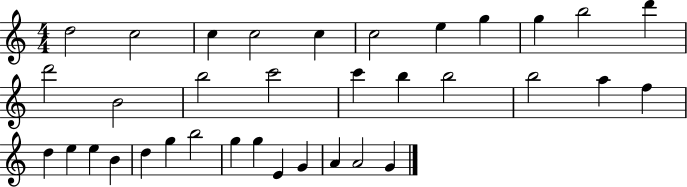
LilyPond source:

{
  \clef treble
  \numericTimeSignature
  \time 4/4
  \key c \major
  d''2 c''2 | c''4 c''2 c''4 | c''2 e''4 g''4 | g''4 b''2 d'''4 | \break d'''2 b'2 | b''2 c'''2 | c'''4 b''4 b''2 | b''2 a''4 f''4 | \break d''4 e''4 e''4 b'4 | d''4 g''4 b''2 | g''4 g''4 e'4 g'4 | a'4 a'2 g'4 | \break \bar "|."
}